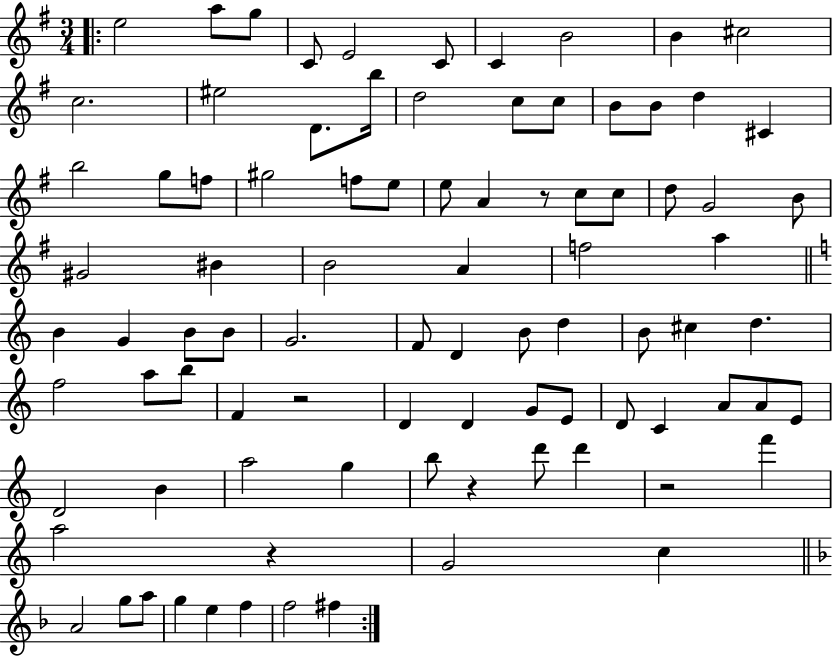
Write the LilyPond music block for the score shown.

{
  \clef treble
  \numericTimeSignature
  \time 3/4
  \key g \major
  \repeat volta 2 { \bar ".|:" e''2 a''8 g''8 | c'8 e'2 c'8 | c'4 b'2 | b'4 cis''2 | \break c''2. | eis''2 d'8. b''16 | d''2 c''8 c''8 | b'8 b'8 d''4 cis'4 | \break b''2 g''8 f''8 | gis''2 f''8 e''8 | e''8 a'4 r8 c''8 c''8 | d''8 g'2 b'8 | \break gis'2 bis'4 | b'2 a'4 | f''2 a''4 | \bar "||" \break \key a \minor b'4 g'4 b'8 b'8 | g'2. | f'8 d'4 b'8 d''4 | b'8 cis''4 d''4. | \break f''2 a''8 b''8 | f'4 r2 | d'4 d'4 g'8 e'8 | d'8 c'4 a'8 a'8 e'8 | \break d'2 b'4 | a''2 g''4 | b''8 r4 d'''8 d'''4 | r2 f'''4 | \break a''2 r4 | g'2 c''4 | \bar "||" \break \key f \major a'2 g''8 a''8 | g''4 e''4 f''4 | f''2 fis''4 | }
}